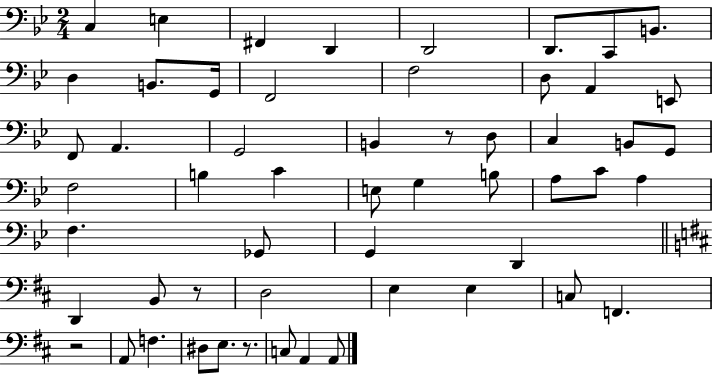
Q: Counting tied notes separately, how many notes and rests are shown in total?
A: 55